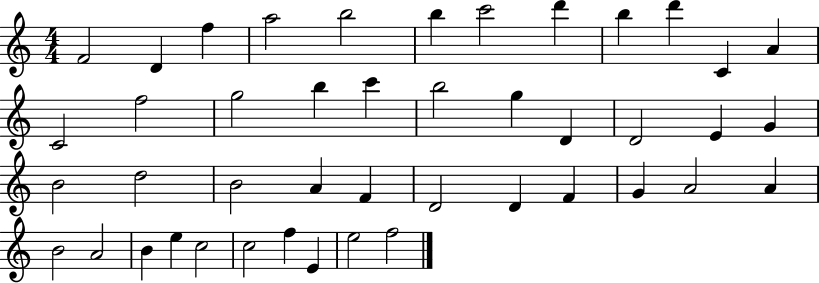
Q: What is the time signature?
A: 4/4